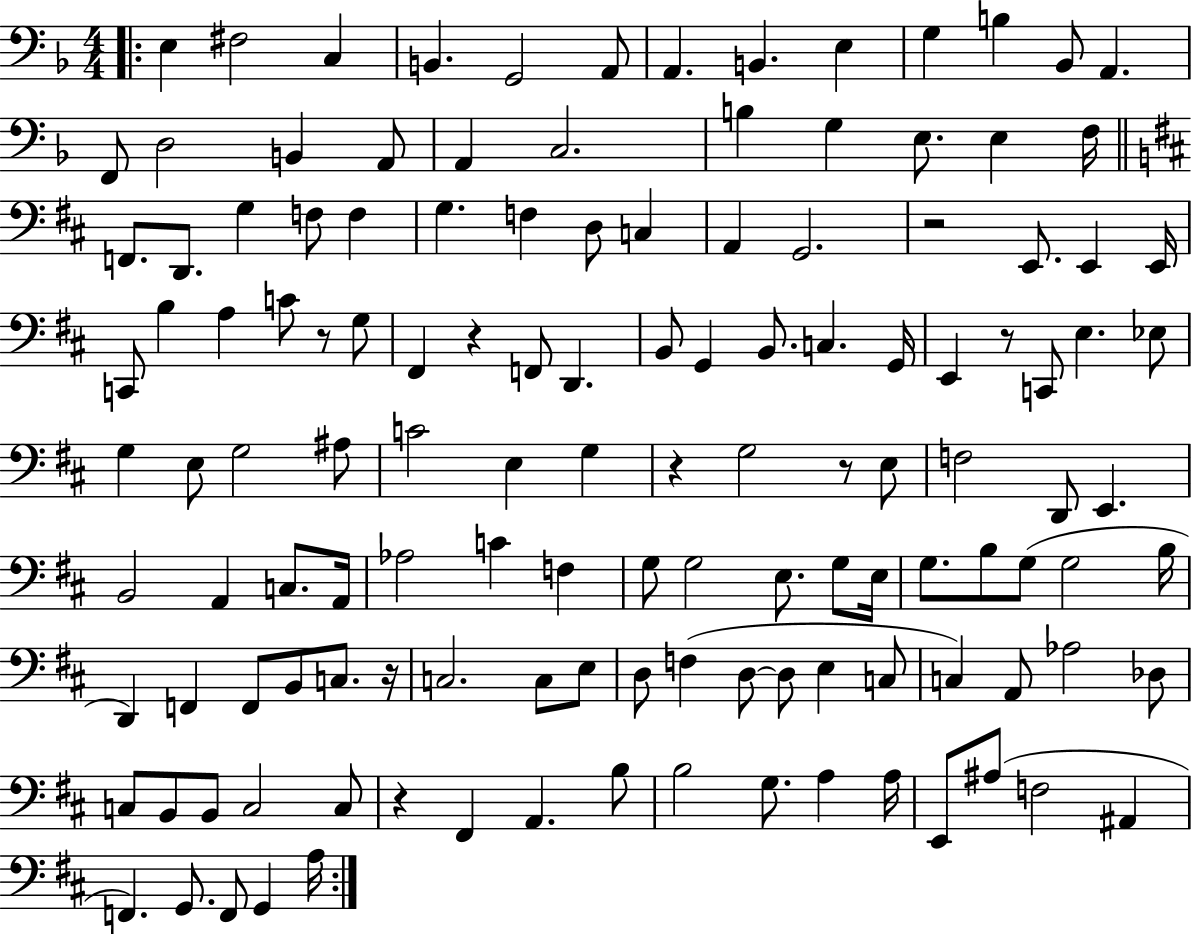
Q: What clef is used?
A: bass